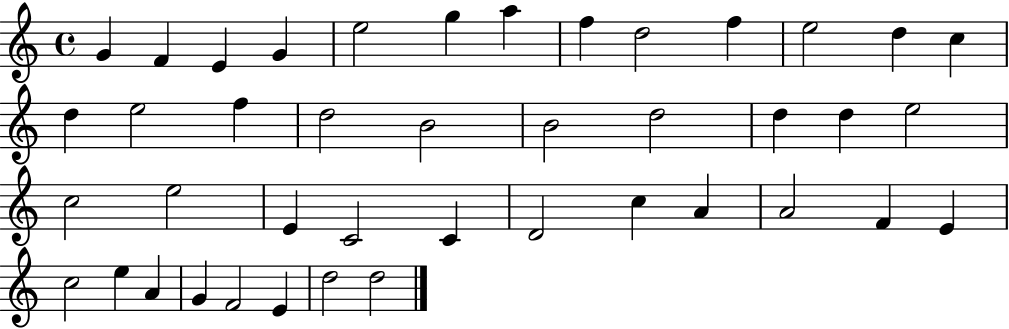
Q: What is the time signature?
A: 4/4